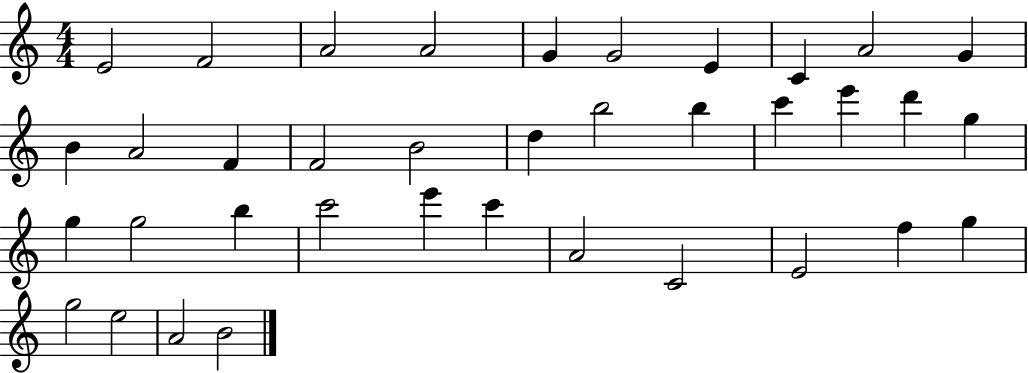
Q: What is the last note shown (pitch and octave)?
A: B4